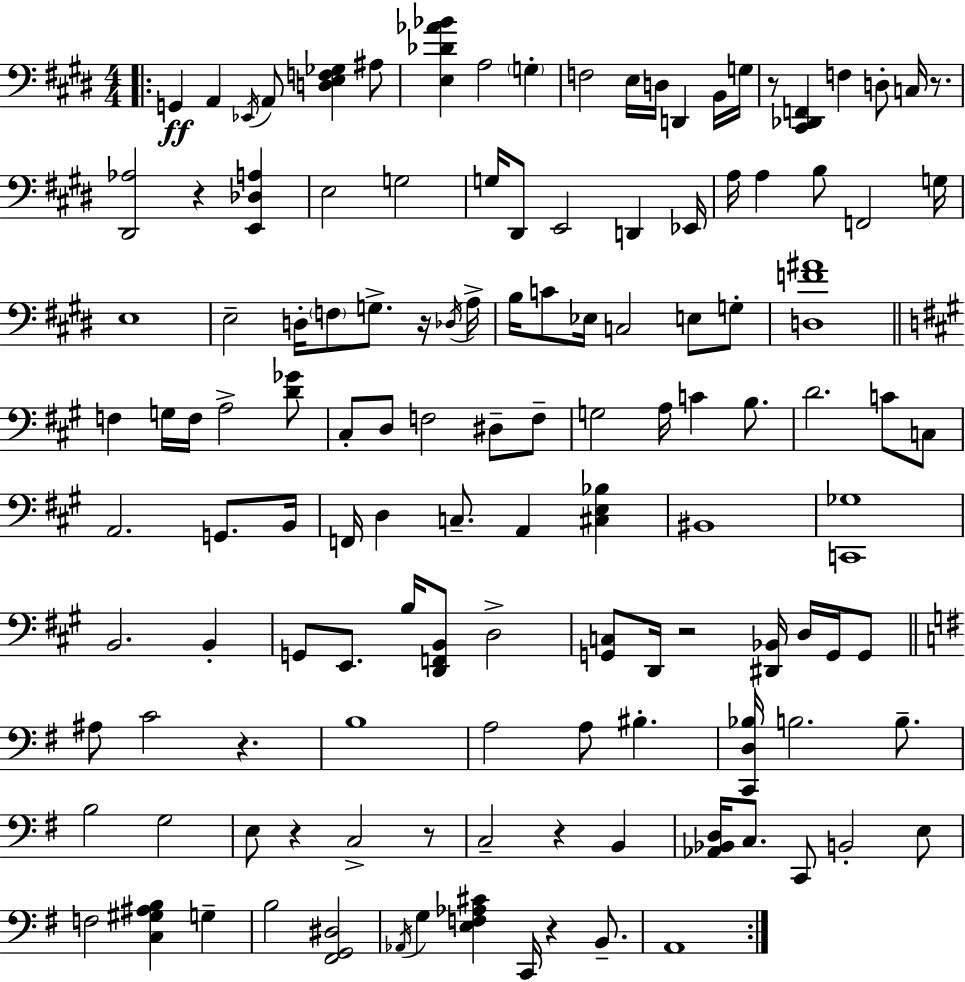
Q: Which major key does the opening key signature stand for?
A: E major